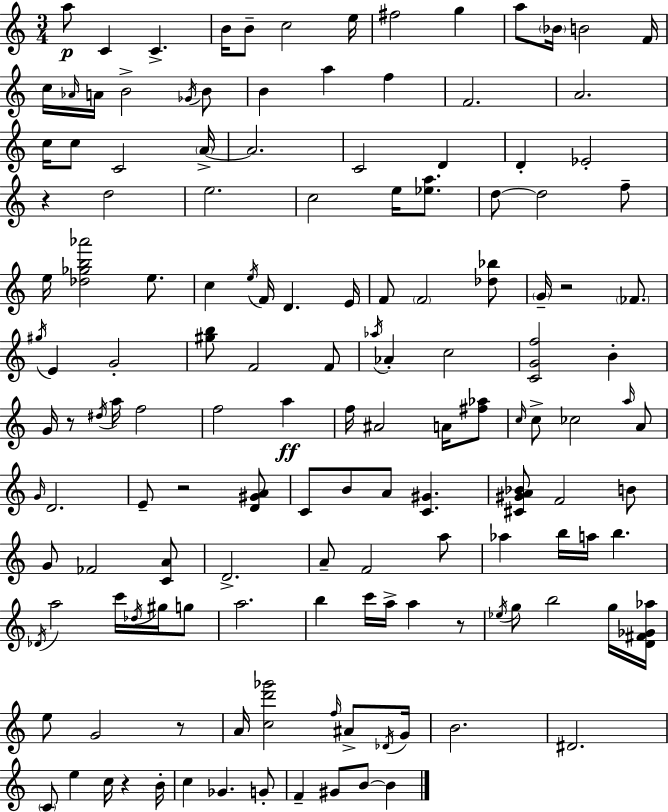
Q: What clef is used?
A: treble